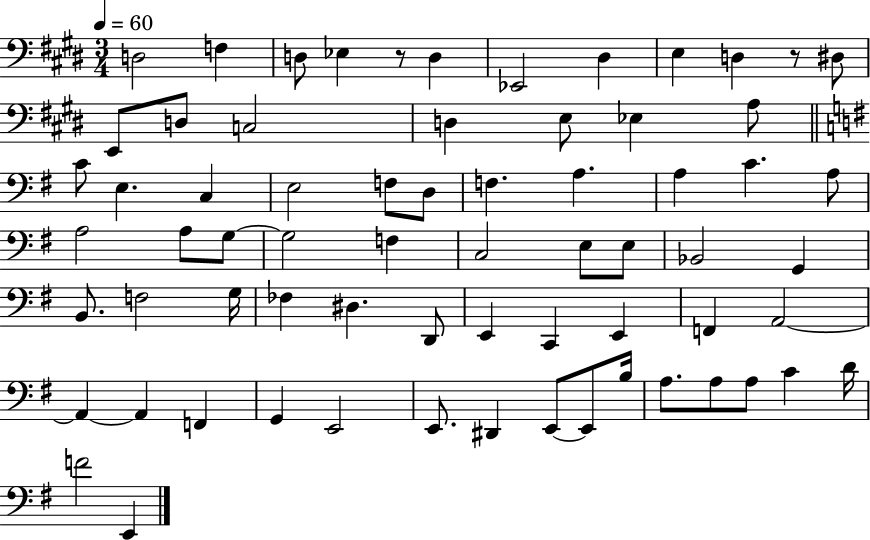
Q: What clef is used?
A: bass